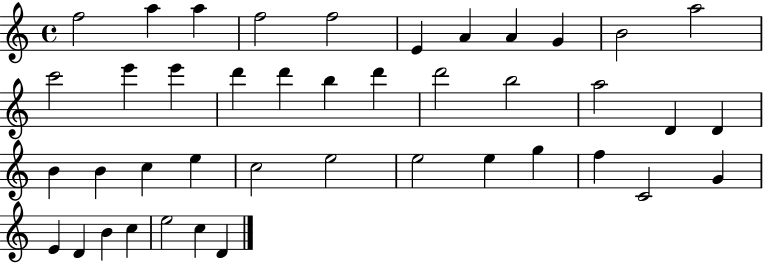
X:1
T:
M:C
L:1/8
K:C
f4 a2 a2 | f4 f4 | E2 A2 A2 G2 | B4 a4 |
c'4 e'2 e'2 | d'2 d'2 b2 d'2 | d'4 b4 | a4 D2 D2 |
B2 B2 c2 e2 | c4 e4 | e4 e2 g2 | f2 C4 G2 |
E2 D2 B2 c2 | e4 c2 D2 |]